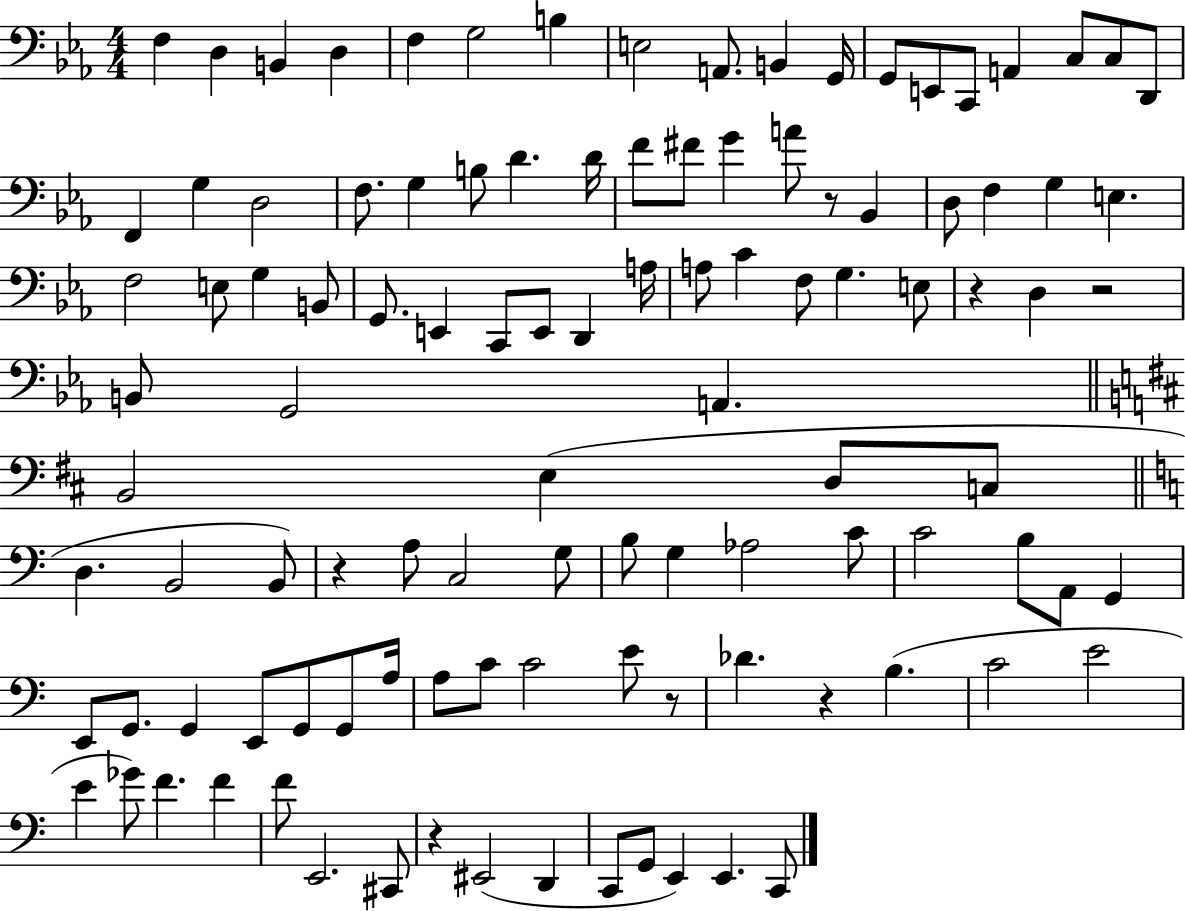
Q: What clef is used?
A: bass